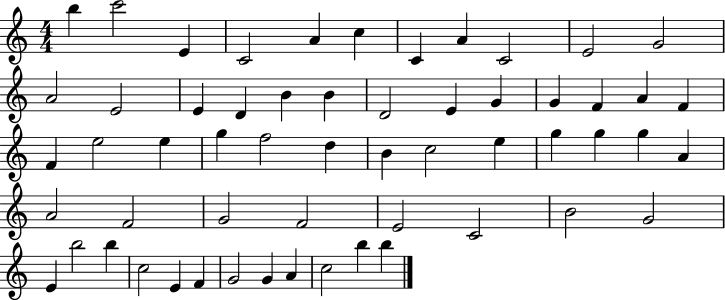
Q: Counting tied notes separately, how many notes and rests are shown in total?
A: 57